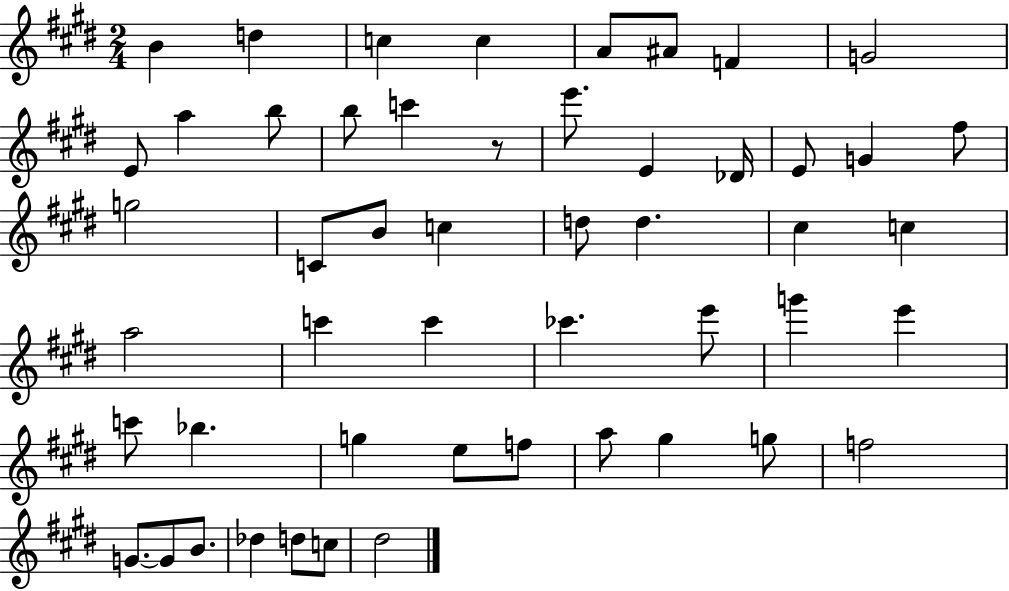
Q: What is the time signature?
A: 2/4